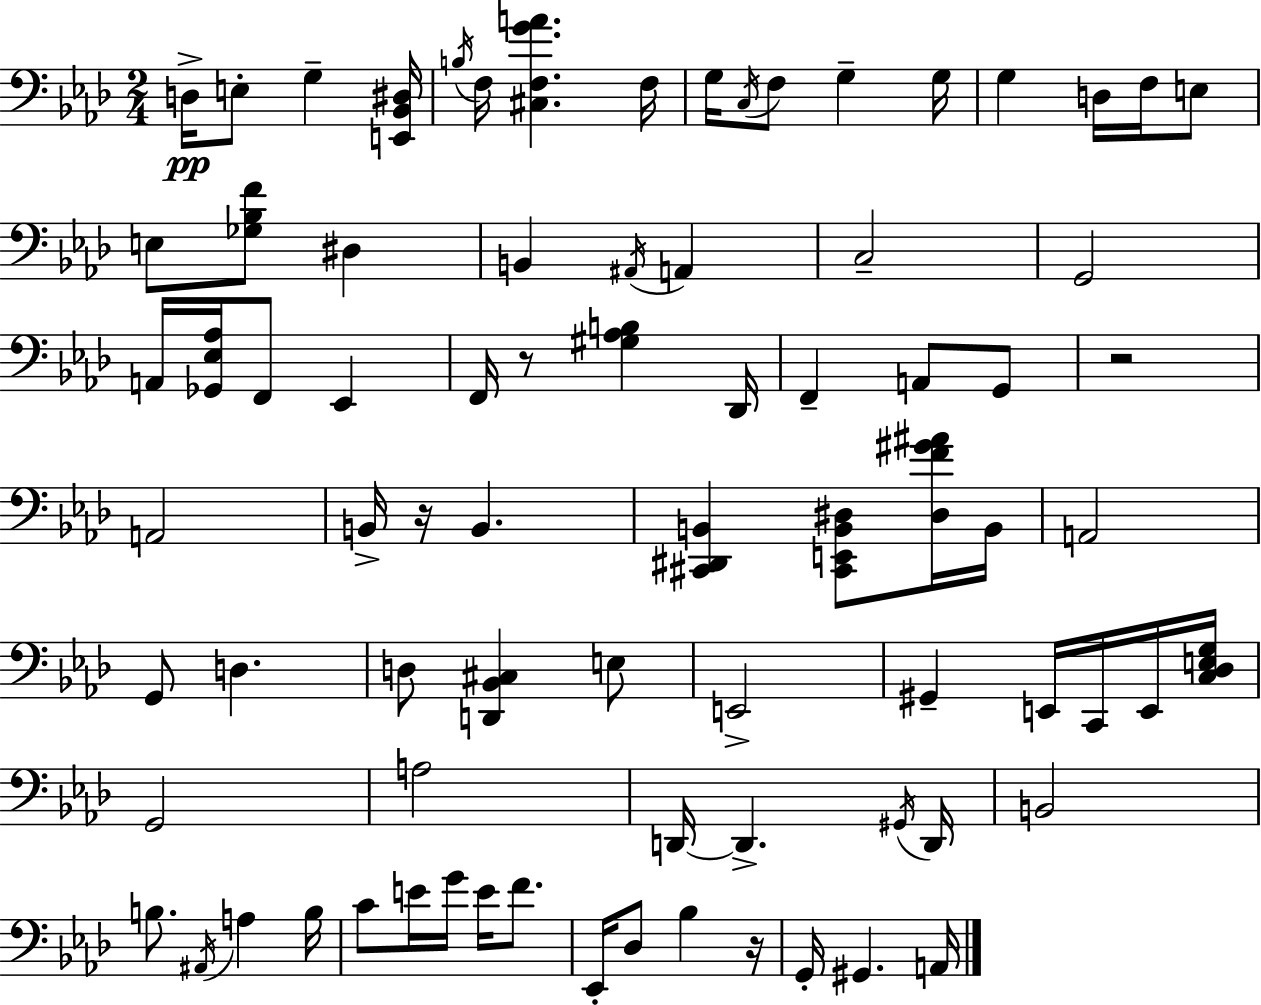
D3/s E3/e G3/q [E2,Bb2,D#3]/s {B3/s} F3/s [C#3,F3,G4,A4]/q. F3/s G3/s {C3/s} F3/e G3/q G3/s G3/q D3/s F3/s E3/e E3/e [Gb3,Bb3,F4]/e D#3/q B2/q {A#2/s} A2/q C3/h G2/h A2/s [Gb2,Eb3,Ab3]/s F2/e Eb2/q F2/s R/e [G#3,Ab3,B3]/q Db2/s F2/q A2/e G2/e R/h A2/h B2/s R/s B2/q. [C#2,D#2,B2]/q [C#2,E2,B2,D#3]/e [D#3,F4,G#4,A#4]/s B2/s A2/h G2/e D3/q. D3/e [D2,Bb2,C#3]/q E3/e E2/h G#2/q E2/s C2/s E2/s [C3,Db3,E3,G3]/s G2/h A3/h D2/s D2/q. {G#2/s} D2/s B2/h B3/e. {A#2/s} A3/q B3/s C4/e E4/s G4/s E4/s F4/e. Eb2/s Db3/e Bb3/q R/s G2/s G#2/q. A2/s